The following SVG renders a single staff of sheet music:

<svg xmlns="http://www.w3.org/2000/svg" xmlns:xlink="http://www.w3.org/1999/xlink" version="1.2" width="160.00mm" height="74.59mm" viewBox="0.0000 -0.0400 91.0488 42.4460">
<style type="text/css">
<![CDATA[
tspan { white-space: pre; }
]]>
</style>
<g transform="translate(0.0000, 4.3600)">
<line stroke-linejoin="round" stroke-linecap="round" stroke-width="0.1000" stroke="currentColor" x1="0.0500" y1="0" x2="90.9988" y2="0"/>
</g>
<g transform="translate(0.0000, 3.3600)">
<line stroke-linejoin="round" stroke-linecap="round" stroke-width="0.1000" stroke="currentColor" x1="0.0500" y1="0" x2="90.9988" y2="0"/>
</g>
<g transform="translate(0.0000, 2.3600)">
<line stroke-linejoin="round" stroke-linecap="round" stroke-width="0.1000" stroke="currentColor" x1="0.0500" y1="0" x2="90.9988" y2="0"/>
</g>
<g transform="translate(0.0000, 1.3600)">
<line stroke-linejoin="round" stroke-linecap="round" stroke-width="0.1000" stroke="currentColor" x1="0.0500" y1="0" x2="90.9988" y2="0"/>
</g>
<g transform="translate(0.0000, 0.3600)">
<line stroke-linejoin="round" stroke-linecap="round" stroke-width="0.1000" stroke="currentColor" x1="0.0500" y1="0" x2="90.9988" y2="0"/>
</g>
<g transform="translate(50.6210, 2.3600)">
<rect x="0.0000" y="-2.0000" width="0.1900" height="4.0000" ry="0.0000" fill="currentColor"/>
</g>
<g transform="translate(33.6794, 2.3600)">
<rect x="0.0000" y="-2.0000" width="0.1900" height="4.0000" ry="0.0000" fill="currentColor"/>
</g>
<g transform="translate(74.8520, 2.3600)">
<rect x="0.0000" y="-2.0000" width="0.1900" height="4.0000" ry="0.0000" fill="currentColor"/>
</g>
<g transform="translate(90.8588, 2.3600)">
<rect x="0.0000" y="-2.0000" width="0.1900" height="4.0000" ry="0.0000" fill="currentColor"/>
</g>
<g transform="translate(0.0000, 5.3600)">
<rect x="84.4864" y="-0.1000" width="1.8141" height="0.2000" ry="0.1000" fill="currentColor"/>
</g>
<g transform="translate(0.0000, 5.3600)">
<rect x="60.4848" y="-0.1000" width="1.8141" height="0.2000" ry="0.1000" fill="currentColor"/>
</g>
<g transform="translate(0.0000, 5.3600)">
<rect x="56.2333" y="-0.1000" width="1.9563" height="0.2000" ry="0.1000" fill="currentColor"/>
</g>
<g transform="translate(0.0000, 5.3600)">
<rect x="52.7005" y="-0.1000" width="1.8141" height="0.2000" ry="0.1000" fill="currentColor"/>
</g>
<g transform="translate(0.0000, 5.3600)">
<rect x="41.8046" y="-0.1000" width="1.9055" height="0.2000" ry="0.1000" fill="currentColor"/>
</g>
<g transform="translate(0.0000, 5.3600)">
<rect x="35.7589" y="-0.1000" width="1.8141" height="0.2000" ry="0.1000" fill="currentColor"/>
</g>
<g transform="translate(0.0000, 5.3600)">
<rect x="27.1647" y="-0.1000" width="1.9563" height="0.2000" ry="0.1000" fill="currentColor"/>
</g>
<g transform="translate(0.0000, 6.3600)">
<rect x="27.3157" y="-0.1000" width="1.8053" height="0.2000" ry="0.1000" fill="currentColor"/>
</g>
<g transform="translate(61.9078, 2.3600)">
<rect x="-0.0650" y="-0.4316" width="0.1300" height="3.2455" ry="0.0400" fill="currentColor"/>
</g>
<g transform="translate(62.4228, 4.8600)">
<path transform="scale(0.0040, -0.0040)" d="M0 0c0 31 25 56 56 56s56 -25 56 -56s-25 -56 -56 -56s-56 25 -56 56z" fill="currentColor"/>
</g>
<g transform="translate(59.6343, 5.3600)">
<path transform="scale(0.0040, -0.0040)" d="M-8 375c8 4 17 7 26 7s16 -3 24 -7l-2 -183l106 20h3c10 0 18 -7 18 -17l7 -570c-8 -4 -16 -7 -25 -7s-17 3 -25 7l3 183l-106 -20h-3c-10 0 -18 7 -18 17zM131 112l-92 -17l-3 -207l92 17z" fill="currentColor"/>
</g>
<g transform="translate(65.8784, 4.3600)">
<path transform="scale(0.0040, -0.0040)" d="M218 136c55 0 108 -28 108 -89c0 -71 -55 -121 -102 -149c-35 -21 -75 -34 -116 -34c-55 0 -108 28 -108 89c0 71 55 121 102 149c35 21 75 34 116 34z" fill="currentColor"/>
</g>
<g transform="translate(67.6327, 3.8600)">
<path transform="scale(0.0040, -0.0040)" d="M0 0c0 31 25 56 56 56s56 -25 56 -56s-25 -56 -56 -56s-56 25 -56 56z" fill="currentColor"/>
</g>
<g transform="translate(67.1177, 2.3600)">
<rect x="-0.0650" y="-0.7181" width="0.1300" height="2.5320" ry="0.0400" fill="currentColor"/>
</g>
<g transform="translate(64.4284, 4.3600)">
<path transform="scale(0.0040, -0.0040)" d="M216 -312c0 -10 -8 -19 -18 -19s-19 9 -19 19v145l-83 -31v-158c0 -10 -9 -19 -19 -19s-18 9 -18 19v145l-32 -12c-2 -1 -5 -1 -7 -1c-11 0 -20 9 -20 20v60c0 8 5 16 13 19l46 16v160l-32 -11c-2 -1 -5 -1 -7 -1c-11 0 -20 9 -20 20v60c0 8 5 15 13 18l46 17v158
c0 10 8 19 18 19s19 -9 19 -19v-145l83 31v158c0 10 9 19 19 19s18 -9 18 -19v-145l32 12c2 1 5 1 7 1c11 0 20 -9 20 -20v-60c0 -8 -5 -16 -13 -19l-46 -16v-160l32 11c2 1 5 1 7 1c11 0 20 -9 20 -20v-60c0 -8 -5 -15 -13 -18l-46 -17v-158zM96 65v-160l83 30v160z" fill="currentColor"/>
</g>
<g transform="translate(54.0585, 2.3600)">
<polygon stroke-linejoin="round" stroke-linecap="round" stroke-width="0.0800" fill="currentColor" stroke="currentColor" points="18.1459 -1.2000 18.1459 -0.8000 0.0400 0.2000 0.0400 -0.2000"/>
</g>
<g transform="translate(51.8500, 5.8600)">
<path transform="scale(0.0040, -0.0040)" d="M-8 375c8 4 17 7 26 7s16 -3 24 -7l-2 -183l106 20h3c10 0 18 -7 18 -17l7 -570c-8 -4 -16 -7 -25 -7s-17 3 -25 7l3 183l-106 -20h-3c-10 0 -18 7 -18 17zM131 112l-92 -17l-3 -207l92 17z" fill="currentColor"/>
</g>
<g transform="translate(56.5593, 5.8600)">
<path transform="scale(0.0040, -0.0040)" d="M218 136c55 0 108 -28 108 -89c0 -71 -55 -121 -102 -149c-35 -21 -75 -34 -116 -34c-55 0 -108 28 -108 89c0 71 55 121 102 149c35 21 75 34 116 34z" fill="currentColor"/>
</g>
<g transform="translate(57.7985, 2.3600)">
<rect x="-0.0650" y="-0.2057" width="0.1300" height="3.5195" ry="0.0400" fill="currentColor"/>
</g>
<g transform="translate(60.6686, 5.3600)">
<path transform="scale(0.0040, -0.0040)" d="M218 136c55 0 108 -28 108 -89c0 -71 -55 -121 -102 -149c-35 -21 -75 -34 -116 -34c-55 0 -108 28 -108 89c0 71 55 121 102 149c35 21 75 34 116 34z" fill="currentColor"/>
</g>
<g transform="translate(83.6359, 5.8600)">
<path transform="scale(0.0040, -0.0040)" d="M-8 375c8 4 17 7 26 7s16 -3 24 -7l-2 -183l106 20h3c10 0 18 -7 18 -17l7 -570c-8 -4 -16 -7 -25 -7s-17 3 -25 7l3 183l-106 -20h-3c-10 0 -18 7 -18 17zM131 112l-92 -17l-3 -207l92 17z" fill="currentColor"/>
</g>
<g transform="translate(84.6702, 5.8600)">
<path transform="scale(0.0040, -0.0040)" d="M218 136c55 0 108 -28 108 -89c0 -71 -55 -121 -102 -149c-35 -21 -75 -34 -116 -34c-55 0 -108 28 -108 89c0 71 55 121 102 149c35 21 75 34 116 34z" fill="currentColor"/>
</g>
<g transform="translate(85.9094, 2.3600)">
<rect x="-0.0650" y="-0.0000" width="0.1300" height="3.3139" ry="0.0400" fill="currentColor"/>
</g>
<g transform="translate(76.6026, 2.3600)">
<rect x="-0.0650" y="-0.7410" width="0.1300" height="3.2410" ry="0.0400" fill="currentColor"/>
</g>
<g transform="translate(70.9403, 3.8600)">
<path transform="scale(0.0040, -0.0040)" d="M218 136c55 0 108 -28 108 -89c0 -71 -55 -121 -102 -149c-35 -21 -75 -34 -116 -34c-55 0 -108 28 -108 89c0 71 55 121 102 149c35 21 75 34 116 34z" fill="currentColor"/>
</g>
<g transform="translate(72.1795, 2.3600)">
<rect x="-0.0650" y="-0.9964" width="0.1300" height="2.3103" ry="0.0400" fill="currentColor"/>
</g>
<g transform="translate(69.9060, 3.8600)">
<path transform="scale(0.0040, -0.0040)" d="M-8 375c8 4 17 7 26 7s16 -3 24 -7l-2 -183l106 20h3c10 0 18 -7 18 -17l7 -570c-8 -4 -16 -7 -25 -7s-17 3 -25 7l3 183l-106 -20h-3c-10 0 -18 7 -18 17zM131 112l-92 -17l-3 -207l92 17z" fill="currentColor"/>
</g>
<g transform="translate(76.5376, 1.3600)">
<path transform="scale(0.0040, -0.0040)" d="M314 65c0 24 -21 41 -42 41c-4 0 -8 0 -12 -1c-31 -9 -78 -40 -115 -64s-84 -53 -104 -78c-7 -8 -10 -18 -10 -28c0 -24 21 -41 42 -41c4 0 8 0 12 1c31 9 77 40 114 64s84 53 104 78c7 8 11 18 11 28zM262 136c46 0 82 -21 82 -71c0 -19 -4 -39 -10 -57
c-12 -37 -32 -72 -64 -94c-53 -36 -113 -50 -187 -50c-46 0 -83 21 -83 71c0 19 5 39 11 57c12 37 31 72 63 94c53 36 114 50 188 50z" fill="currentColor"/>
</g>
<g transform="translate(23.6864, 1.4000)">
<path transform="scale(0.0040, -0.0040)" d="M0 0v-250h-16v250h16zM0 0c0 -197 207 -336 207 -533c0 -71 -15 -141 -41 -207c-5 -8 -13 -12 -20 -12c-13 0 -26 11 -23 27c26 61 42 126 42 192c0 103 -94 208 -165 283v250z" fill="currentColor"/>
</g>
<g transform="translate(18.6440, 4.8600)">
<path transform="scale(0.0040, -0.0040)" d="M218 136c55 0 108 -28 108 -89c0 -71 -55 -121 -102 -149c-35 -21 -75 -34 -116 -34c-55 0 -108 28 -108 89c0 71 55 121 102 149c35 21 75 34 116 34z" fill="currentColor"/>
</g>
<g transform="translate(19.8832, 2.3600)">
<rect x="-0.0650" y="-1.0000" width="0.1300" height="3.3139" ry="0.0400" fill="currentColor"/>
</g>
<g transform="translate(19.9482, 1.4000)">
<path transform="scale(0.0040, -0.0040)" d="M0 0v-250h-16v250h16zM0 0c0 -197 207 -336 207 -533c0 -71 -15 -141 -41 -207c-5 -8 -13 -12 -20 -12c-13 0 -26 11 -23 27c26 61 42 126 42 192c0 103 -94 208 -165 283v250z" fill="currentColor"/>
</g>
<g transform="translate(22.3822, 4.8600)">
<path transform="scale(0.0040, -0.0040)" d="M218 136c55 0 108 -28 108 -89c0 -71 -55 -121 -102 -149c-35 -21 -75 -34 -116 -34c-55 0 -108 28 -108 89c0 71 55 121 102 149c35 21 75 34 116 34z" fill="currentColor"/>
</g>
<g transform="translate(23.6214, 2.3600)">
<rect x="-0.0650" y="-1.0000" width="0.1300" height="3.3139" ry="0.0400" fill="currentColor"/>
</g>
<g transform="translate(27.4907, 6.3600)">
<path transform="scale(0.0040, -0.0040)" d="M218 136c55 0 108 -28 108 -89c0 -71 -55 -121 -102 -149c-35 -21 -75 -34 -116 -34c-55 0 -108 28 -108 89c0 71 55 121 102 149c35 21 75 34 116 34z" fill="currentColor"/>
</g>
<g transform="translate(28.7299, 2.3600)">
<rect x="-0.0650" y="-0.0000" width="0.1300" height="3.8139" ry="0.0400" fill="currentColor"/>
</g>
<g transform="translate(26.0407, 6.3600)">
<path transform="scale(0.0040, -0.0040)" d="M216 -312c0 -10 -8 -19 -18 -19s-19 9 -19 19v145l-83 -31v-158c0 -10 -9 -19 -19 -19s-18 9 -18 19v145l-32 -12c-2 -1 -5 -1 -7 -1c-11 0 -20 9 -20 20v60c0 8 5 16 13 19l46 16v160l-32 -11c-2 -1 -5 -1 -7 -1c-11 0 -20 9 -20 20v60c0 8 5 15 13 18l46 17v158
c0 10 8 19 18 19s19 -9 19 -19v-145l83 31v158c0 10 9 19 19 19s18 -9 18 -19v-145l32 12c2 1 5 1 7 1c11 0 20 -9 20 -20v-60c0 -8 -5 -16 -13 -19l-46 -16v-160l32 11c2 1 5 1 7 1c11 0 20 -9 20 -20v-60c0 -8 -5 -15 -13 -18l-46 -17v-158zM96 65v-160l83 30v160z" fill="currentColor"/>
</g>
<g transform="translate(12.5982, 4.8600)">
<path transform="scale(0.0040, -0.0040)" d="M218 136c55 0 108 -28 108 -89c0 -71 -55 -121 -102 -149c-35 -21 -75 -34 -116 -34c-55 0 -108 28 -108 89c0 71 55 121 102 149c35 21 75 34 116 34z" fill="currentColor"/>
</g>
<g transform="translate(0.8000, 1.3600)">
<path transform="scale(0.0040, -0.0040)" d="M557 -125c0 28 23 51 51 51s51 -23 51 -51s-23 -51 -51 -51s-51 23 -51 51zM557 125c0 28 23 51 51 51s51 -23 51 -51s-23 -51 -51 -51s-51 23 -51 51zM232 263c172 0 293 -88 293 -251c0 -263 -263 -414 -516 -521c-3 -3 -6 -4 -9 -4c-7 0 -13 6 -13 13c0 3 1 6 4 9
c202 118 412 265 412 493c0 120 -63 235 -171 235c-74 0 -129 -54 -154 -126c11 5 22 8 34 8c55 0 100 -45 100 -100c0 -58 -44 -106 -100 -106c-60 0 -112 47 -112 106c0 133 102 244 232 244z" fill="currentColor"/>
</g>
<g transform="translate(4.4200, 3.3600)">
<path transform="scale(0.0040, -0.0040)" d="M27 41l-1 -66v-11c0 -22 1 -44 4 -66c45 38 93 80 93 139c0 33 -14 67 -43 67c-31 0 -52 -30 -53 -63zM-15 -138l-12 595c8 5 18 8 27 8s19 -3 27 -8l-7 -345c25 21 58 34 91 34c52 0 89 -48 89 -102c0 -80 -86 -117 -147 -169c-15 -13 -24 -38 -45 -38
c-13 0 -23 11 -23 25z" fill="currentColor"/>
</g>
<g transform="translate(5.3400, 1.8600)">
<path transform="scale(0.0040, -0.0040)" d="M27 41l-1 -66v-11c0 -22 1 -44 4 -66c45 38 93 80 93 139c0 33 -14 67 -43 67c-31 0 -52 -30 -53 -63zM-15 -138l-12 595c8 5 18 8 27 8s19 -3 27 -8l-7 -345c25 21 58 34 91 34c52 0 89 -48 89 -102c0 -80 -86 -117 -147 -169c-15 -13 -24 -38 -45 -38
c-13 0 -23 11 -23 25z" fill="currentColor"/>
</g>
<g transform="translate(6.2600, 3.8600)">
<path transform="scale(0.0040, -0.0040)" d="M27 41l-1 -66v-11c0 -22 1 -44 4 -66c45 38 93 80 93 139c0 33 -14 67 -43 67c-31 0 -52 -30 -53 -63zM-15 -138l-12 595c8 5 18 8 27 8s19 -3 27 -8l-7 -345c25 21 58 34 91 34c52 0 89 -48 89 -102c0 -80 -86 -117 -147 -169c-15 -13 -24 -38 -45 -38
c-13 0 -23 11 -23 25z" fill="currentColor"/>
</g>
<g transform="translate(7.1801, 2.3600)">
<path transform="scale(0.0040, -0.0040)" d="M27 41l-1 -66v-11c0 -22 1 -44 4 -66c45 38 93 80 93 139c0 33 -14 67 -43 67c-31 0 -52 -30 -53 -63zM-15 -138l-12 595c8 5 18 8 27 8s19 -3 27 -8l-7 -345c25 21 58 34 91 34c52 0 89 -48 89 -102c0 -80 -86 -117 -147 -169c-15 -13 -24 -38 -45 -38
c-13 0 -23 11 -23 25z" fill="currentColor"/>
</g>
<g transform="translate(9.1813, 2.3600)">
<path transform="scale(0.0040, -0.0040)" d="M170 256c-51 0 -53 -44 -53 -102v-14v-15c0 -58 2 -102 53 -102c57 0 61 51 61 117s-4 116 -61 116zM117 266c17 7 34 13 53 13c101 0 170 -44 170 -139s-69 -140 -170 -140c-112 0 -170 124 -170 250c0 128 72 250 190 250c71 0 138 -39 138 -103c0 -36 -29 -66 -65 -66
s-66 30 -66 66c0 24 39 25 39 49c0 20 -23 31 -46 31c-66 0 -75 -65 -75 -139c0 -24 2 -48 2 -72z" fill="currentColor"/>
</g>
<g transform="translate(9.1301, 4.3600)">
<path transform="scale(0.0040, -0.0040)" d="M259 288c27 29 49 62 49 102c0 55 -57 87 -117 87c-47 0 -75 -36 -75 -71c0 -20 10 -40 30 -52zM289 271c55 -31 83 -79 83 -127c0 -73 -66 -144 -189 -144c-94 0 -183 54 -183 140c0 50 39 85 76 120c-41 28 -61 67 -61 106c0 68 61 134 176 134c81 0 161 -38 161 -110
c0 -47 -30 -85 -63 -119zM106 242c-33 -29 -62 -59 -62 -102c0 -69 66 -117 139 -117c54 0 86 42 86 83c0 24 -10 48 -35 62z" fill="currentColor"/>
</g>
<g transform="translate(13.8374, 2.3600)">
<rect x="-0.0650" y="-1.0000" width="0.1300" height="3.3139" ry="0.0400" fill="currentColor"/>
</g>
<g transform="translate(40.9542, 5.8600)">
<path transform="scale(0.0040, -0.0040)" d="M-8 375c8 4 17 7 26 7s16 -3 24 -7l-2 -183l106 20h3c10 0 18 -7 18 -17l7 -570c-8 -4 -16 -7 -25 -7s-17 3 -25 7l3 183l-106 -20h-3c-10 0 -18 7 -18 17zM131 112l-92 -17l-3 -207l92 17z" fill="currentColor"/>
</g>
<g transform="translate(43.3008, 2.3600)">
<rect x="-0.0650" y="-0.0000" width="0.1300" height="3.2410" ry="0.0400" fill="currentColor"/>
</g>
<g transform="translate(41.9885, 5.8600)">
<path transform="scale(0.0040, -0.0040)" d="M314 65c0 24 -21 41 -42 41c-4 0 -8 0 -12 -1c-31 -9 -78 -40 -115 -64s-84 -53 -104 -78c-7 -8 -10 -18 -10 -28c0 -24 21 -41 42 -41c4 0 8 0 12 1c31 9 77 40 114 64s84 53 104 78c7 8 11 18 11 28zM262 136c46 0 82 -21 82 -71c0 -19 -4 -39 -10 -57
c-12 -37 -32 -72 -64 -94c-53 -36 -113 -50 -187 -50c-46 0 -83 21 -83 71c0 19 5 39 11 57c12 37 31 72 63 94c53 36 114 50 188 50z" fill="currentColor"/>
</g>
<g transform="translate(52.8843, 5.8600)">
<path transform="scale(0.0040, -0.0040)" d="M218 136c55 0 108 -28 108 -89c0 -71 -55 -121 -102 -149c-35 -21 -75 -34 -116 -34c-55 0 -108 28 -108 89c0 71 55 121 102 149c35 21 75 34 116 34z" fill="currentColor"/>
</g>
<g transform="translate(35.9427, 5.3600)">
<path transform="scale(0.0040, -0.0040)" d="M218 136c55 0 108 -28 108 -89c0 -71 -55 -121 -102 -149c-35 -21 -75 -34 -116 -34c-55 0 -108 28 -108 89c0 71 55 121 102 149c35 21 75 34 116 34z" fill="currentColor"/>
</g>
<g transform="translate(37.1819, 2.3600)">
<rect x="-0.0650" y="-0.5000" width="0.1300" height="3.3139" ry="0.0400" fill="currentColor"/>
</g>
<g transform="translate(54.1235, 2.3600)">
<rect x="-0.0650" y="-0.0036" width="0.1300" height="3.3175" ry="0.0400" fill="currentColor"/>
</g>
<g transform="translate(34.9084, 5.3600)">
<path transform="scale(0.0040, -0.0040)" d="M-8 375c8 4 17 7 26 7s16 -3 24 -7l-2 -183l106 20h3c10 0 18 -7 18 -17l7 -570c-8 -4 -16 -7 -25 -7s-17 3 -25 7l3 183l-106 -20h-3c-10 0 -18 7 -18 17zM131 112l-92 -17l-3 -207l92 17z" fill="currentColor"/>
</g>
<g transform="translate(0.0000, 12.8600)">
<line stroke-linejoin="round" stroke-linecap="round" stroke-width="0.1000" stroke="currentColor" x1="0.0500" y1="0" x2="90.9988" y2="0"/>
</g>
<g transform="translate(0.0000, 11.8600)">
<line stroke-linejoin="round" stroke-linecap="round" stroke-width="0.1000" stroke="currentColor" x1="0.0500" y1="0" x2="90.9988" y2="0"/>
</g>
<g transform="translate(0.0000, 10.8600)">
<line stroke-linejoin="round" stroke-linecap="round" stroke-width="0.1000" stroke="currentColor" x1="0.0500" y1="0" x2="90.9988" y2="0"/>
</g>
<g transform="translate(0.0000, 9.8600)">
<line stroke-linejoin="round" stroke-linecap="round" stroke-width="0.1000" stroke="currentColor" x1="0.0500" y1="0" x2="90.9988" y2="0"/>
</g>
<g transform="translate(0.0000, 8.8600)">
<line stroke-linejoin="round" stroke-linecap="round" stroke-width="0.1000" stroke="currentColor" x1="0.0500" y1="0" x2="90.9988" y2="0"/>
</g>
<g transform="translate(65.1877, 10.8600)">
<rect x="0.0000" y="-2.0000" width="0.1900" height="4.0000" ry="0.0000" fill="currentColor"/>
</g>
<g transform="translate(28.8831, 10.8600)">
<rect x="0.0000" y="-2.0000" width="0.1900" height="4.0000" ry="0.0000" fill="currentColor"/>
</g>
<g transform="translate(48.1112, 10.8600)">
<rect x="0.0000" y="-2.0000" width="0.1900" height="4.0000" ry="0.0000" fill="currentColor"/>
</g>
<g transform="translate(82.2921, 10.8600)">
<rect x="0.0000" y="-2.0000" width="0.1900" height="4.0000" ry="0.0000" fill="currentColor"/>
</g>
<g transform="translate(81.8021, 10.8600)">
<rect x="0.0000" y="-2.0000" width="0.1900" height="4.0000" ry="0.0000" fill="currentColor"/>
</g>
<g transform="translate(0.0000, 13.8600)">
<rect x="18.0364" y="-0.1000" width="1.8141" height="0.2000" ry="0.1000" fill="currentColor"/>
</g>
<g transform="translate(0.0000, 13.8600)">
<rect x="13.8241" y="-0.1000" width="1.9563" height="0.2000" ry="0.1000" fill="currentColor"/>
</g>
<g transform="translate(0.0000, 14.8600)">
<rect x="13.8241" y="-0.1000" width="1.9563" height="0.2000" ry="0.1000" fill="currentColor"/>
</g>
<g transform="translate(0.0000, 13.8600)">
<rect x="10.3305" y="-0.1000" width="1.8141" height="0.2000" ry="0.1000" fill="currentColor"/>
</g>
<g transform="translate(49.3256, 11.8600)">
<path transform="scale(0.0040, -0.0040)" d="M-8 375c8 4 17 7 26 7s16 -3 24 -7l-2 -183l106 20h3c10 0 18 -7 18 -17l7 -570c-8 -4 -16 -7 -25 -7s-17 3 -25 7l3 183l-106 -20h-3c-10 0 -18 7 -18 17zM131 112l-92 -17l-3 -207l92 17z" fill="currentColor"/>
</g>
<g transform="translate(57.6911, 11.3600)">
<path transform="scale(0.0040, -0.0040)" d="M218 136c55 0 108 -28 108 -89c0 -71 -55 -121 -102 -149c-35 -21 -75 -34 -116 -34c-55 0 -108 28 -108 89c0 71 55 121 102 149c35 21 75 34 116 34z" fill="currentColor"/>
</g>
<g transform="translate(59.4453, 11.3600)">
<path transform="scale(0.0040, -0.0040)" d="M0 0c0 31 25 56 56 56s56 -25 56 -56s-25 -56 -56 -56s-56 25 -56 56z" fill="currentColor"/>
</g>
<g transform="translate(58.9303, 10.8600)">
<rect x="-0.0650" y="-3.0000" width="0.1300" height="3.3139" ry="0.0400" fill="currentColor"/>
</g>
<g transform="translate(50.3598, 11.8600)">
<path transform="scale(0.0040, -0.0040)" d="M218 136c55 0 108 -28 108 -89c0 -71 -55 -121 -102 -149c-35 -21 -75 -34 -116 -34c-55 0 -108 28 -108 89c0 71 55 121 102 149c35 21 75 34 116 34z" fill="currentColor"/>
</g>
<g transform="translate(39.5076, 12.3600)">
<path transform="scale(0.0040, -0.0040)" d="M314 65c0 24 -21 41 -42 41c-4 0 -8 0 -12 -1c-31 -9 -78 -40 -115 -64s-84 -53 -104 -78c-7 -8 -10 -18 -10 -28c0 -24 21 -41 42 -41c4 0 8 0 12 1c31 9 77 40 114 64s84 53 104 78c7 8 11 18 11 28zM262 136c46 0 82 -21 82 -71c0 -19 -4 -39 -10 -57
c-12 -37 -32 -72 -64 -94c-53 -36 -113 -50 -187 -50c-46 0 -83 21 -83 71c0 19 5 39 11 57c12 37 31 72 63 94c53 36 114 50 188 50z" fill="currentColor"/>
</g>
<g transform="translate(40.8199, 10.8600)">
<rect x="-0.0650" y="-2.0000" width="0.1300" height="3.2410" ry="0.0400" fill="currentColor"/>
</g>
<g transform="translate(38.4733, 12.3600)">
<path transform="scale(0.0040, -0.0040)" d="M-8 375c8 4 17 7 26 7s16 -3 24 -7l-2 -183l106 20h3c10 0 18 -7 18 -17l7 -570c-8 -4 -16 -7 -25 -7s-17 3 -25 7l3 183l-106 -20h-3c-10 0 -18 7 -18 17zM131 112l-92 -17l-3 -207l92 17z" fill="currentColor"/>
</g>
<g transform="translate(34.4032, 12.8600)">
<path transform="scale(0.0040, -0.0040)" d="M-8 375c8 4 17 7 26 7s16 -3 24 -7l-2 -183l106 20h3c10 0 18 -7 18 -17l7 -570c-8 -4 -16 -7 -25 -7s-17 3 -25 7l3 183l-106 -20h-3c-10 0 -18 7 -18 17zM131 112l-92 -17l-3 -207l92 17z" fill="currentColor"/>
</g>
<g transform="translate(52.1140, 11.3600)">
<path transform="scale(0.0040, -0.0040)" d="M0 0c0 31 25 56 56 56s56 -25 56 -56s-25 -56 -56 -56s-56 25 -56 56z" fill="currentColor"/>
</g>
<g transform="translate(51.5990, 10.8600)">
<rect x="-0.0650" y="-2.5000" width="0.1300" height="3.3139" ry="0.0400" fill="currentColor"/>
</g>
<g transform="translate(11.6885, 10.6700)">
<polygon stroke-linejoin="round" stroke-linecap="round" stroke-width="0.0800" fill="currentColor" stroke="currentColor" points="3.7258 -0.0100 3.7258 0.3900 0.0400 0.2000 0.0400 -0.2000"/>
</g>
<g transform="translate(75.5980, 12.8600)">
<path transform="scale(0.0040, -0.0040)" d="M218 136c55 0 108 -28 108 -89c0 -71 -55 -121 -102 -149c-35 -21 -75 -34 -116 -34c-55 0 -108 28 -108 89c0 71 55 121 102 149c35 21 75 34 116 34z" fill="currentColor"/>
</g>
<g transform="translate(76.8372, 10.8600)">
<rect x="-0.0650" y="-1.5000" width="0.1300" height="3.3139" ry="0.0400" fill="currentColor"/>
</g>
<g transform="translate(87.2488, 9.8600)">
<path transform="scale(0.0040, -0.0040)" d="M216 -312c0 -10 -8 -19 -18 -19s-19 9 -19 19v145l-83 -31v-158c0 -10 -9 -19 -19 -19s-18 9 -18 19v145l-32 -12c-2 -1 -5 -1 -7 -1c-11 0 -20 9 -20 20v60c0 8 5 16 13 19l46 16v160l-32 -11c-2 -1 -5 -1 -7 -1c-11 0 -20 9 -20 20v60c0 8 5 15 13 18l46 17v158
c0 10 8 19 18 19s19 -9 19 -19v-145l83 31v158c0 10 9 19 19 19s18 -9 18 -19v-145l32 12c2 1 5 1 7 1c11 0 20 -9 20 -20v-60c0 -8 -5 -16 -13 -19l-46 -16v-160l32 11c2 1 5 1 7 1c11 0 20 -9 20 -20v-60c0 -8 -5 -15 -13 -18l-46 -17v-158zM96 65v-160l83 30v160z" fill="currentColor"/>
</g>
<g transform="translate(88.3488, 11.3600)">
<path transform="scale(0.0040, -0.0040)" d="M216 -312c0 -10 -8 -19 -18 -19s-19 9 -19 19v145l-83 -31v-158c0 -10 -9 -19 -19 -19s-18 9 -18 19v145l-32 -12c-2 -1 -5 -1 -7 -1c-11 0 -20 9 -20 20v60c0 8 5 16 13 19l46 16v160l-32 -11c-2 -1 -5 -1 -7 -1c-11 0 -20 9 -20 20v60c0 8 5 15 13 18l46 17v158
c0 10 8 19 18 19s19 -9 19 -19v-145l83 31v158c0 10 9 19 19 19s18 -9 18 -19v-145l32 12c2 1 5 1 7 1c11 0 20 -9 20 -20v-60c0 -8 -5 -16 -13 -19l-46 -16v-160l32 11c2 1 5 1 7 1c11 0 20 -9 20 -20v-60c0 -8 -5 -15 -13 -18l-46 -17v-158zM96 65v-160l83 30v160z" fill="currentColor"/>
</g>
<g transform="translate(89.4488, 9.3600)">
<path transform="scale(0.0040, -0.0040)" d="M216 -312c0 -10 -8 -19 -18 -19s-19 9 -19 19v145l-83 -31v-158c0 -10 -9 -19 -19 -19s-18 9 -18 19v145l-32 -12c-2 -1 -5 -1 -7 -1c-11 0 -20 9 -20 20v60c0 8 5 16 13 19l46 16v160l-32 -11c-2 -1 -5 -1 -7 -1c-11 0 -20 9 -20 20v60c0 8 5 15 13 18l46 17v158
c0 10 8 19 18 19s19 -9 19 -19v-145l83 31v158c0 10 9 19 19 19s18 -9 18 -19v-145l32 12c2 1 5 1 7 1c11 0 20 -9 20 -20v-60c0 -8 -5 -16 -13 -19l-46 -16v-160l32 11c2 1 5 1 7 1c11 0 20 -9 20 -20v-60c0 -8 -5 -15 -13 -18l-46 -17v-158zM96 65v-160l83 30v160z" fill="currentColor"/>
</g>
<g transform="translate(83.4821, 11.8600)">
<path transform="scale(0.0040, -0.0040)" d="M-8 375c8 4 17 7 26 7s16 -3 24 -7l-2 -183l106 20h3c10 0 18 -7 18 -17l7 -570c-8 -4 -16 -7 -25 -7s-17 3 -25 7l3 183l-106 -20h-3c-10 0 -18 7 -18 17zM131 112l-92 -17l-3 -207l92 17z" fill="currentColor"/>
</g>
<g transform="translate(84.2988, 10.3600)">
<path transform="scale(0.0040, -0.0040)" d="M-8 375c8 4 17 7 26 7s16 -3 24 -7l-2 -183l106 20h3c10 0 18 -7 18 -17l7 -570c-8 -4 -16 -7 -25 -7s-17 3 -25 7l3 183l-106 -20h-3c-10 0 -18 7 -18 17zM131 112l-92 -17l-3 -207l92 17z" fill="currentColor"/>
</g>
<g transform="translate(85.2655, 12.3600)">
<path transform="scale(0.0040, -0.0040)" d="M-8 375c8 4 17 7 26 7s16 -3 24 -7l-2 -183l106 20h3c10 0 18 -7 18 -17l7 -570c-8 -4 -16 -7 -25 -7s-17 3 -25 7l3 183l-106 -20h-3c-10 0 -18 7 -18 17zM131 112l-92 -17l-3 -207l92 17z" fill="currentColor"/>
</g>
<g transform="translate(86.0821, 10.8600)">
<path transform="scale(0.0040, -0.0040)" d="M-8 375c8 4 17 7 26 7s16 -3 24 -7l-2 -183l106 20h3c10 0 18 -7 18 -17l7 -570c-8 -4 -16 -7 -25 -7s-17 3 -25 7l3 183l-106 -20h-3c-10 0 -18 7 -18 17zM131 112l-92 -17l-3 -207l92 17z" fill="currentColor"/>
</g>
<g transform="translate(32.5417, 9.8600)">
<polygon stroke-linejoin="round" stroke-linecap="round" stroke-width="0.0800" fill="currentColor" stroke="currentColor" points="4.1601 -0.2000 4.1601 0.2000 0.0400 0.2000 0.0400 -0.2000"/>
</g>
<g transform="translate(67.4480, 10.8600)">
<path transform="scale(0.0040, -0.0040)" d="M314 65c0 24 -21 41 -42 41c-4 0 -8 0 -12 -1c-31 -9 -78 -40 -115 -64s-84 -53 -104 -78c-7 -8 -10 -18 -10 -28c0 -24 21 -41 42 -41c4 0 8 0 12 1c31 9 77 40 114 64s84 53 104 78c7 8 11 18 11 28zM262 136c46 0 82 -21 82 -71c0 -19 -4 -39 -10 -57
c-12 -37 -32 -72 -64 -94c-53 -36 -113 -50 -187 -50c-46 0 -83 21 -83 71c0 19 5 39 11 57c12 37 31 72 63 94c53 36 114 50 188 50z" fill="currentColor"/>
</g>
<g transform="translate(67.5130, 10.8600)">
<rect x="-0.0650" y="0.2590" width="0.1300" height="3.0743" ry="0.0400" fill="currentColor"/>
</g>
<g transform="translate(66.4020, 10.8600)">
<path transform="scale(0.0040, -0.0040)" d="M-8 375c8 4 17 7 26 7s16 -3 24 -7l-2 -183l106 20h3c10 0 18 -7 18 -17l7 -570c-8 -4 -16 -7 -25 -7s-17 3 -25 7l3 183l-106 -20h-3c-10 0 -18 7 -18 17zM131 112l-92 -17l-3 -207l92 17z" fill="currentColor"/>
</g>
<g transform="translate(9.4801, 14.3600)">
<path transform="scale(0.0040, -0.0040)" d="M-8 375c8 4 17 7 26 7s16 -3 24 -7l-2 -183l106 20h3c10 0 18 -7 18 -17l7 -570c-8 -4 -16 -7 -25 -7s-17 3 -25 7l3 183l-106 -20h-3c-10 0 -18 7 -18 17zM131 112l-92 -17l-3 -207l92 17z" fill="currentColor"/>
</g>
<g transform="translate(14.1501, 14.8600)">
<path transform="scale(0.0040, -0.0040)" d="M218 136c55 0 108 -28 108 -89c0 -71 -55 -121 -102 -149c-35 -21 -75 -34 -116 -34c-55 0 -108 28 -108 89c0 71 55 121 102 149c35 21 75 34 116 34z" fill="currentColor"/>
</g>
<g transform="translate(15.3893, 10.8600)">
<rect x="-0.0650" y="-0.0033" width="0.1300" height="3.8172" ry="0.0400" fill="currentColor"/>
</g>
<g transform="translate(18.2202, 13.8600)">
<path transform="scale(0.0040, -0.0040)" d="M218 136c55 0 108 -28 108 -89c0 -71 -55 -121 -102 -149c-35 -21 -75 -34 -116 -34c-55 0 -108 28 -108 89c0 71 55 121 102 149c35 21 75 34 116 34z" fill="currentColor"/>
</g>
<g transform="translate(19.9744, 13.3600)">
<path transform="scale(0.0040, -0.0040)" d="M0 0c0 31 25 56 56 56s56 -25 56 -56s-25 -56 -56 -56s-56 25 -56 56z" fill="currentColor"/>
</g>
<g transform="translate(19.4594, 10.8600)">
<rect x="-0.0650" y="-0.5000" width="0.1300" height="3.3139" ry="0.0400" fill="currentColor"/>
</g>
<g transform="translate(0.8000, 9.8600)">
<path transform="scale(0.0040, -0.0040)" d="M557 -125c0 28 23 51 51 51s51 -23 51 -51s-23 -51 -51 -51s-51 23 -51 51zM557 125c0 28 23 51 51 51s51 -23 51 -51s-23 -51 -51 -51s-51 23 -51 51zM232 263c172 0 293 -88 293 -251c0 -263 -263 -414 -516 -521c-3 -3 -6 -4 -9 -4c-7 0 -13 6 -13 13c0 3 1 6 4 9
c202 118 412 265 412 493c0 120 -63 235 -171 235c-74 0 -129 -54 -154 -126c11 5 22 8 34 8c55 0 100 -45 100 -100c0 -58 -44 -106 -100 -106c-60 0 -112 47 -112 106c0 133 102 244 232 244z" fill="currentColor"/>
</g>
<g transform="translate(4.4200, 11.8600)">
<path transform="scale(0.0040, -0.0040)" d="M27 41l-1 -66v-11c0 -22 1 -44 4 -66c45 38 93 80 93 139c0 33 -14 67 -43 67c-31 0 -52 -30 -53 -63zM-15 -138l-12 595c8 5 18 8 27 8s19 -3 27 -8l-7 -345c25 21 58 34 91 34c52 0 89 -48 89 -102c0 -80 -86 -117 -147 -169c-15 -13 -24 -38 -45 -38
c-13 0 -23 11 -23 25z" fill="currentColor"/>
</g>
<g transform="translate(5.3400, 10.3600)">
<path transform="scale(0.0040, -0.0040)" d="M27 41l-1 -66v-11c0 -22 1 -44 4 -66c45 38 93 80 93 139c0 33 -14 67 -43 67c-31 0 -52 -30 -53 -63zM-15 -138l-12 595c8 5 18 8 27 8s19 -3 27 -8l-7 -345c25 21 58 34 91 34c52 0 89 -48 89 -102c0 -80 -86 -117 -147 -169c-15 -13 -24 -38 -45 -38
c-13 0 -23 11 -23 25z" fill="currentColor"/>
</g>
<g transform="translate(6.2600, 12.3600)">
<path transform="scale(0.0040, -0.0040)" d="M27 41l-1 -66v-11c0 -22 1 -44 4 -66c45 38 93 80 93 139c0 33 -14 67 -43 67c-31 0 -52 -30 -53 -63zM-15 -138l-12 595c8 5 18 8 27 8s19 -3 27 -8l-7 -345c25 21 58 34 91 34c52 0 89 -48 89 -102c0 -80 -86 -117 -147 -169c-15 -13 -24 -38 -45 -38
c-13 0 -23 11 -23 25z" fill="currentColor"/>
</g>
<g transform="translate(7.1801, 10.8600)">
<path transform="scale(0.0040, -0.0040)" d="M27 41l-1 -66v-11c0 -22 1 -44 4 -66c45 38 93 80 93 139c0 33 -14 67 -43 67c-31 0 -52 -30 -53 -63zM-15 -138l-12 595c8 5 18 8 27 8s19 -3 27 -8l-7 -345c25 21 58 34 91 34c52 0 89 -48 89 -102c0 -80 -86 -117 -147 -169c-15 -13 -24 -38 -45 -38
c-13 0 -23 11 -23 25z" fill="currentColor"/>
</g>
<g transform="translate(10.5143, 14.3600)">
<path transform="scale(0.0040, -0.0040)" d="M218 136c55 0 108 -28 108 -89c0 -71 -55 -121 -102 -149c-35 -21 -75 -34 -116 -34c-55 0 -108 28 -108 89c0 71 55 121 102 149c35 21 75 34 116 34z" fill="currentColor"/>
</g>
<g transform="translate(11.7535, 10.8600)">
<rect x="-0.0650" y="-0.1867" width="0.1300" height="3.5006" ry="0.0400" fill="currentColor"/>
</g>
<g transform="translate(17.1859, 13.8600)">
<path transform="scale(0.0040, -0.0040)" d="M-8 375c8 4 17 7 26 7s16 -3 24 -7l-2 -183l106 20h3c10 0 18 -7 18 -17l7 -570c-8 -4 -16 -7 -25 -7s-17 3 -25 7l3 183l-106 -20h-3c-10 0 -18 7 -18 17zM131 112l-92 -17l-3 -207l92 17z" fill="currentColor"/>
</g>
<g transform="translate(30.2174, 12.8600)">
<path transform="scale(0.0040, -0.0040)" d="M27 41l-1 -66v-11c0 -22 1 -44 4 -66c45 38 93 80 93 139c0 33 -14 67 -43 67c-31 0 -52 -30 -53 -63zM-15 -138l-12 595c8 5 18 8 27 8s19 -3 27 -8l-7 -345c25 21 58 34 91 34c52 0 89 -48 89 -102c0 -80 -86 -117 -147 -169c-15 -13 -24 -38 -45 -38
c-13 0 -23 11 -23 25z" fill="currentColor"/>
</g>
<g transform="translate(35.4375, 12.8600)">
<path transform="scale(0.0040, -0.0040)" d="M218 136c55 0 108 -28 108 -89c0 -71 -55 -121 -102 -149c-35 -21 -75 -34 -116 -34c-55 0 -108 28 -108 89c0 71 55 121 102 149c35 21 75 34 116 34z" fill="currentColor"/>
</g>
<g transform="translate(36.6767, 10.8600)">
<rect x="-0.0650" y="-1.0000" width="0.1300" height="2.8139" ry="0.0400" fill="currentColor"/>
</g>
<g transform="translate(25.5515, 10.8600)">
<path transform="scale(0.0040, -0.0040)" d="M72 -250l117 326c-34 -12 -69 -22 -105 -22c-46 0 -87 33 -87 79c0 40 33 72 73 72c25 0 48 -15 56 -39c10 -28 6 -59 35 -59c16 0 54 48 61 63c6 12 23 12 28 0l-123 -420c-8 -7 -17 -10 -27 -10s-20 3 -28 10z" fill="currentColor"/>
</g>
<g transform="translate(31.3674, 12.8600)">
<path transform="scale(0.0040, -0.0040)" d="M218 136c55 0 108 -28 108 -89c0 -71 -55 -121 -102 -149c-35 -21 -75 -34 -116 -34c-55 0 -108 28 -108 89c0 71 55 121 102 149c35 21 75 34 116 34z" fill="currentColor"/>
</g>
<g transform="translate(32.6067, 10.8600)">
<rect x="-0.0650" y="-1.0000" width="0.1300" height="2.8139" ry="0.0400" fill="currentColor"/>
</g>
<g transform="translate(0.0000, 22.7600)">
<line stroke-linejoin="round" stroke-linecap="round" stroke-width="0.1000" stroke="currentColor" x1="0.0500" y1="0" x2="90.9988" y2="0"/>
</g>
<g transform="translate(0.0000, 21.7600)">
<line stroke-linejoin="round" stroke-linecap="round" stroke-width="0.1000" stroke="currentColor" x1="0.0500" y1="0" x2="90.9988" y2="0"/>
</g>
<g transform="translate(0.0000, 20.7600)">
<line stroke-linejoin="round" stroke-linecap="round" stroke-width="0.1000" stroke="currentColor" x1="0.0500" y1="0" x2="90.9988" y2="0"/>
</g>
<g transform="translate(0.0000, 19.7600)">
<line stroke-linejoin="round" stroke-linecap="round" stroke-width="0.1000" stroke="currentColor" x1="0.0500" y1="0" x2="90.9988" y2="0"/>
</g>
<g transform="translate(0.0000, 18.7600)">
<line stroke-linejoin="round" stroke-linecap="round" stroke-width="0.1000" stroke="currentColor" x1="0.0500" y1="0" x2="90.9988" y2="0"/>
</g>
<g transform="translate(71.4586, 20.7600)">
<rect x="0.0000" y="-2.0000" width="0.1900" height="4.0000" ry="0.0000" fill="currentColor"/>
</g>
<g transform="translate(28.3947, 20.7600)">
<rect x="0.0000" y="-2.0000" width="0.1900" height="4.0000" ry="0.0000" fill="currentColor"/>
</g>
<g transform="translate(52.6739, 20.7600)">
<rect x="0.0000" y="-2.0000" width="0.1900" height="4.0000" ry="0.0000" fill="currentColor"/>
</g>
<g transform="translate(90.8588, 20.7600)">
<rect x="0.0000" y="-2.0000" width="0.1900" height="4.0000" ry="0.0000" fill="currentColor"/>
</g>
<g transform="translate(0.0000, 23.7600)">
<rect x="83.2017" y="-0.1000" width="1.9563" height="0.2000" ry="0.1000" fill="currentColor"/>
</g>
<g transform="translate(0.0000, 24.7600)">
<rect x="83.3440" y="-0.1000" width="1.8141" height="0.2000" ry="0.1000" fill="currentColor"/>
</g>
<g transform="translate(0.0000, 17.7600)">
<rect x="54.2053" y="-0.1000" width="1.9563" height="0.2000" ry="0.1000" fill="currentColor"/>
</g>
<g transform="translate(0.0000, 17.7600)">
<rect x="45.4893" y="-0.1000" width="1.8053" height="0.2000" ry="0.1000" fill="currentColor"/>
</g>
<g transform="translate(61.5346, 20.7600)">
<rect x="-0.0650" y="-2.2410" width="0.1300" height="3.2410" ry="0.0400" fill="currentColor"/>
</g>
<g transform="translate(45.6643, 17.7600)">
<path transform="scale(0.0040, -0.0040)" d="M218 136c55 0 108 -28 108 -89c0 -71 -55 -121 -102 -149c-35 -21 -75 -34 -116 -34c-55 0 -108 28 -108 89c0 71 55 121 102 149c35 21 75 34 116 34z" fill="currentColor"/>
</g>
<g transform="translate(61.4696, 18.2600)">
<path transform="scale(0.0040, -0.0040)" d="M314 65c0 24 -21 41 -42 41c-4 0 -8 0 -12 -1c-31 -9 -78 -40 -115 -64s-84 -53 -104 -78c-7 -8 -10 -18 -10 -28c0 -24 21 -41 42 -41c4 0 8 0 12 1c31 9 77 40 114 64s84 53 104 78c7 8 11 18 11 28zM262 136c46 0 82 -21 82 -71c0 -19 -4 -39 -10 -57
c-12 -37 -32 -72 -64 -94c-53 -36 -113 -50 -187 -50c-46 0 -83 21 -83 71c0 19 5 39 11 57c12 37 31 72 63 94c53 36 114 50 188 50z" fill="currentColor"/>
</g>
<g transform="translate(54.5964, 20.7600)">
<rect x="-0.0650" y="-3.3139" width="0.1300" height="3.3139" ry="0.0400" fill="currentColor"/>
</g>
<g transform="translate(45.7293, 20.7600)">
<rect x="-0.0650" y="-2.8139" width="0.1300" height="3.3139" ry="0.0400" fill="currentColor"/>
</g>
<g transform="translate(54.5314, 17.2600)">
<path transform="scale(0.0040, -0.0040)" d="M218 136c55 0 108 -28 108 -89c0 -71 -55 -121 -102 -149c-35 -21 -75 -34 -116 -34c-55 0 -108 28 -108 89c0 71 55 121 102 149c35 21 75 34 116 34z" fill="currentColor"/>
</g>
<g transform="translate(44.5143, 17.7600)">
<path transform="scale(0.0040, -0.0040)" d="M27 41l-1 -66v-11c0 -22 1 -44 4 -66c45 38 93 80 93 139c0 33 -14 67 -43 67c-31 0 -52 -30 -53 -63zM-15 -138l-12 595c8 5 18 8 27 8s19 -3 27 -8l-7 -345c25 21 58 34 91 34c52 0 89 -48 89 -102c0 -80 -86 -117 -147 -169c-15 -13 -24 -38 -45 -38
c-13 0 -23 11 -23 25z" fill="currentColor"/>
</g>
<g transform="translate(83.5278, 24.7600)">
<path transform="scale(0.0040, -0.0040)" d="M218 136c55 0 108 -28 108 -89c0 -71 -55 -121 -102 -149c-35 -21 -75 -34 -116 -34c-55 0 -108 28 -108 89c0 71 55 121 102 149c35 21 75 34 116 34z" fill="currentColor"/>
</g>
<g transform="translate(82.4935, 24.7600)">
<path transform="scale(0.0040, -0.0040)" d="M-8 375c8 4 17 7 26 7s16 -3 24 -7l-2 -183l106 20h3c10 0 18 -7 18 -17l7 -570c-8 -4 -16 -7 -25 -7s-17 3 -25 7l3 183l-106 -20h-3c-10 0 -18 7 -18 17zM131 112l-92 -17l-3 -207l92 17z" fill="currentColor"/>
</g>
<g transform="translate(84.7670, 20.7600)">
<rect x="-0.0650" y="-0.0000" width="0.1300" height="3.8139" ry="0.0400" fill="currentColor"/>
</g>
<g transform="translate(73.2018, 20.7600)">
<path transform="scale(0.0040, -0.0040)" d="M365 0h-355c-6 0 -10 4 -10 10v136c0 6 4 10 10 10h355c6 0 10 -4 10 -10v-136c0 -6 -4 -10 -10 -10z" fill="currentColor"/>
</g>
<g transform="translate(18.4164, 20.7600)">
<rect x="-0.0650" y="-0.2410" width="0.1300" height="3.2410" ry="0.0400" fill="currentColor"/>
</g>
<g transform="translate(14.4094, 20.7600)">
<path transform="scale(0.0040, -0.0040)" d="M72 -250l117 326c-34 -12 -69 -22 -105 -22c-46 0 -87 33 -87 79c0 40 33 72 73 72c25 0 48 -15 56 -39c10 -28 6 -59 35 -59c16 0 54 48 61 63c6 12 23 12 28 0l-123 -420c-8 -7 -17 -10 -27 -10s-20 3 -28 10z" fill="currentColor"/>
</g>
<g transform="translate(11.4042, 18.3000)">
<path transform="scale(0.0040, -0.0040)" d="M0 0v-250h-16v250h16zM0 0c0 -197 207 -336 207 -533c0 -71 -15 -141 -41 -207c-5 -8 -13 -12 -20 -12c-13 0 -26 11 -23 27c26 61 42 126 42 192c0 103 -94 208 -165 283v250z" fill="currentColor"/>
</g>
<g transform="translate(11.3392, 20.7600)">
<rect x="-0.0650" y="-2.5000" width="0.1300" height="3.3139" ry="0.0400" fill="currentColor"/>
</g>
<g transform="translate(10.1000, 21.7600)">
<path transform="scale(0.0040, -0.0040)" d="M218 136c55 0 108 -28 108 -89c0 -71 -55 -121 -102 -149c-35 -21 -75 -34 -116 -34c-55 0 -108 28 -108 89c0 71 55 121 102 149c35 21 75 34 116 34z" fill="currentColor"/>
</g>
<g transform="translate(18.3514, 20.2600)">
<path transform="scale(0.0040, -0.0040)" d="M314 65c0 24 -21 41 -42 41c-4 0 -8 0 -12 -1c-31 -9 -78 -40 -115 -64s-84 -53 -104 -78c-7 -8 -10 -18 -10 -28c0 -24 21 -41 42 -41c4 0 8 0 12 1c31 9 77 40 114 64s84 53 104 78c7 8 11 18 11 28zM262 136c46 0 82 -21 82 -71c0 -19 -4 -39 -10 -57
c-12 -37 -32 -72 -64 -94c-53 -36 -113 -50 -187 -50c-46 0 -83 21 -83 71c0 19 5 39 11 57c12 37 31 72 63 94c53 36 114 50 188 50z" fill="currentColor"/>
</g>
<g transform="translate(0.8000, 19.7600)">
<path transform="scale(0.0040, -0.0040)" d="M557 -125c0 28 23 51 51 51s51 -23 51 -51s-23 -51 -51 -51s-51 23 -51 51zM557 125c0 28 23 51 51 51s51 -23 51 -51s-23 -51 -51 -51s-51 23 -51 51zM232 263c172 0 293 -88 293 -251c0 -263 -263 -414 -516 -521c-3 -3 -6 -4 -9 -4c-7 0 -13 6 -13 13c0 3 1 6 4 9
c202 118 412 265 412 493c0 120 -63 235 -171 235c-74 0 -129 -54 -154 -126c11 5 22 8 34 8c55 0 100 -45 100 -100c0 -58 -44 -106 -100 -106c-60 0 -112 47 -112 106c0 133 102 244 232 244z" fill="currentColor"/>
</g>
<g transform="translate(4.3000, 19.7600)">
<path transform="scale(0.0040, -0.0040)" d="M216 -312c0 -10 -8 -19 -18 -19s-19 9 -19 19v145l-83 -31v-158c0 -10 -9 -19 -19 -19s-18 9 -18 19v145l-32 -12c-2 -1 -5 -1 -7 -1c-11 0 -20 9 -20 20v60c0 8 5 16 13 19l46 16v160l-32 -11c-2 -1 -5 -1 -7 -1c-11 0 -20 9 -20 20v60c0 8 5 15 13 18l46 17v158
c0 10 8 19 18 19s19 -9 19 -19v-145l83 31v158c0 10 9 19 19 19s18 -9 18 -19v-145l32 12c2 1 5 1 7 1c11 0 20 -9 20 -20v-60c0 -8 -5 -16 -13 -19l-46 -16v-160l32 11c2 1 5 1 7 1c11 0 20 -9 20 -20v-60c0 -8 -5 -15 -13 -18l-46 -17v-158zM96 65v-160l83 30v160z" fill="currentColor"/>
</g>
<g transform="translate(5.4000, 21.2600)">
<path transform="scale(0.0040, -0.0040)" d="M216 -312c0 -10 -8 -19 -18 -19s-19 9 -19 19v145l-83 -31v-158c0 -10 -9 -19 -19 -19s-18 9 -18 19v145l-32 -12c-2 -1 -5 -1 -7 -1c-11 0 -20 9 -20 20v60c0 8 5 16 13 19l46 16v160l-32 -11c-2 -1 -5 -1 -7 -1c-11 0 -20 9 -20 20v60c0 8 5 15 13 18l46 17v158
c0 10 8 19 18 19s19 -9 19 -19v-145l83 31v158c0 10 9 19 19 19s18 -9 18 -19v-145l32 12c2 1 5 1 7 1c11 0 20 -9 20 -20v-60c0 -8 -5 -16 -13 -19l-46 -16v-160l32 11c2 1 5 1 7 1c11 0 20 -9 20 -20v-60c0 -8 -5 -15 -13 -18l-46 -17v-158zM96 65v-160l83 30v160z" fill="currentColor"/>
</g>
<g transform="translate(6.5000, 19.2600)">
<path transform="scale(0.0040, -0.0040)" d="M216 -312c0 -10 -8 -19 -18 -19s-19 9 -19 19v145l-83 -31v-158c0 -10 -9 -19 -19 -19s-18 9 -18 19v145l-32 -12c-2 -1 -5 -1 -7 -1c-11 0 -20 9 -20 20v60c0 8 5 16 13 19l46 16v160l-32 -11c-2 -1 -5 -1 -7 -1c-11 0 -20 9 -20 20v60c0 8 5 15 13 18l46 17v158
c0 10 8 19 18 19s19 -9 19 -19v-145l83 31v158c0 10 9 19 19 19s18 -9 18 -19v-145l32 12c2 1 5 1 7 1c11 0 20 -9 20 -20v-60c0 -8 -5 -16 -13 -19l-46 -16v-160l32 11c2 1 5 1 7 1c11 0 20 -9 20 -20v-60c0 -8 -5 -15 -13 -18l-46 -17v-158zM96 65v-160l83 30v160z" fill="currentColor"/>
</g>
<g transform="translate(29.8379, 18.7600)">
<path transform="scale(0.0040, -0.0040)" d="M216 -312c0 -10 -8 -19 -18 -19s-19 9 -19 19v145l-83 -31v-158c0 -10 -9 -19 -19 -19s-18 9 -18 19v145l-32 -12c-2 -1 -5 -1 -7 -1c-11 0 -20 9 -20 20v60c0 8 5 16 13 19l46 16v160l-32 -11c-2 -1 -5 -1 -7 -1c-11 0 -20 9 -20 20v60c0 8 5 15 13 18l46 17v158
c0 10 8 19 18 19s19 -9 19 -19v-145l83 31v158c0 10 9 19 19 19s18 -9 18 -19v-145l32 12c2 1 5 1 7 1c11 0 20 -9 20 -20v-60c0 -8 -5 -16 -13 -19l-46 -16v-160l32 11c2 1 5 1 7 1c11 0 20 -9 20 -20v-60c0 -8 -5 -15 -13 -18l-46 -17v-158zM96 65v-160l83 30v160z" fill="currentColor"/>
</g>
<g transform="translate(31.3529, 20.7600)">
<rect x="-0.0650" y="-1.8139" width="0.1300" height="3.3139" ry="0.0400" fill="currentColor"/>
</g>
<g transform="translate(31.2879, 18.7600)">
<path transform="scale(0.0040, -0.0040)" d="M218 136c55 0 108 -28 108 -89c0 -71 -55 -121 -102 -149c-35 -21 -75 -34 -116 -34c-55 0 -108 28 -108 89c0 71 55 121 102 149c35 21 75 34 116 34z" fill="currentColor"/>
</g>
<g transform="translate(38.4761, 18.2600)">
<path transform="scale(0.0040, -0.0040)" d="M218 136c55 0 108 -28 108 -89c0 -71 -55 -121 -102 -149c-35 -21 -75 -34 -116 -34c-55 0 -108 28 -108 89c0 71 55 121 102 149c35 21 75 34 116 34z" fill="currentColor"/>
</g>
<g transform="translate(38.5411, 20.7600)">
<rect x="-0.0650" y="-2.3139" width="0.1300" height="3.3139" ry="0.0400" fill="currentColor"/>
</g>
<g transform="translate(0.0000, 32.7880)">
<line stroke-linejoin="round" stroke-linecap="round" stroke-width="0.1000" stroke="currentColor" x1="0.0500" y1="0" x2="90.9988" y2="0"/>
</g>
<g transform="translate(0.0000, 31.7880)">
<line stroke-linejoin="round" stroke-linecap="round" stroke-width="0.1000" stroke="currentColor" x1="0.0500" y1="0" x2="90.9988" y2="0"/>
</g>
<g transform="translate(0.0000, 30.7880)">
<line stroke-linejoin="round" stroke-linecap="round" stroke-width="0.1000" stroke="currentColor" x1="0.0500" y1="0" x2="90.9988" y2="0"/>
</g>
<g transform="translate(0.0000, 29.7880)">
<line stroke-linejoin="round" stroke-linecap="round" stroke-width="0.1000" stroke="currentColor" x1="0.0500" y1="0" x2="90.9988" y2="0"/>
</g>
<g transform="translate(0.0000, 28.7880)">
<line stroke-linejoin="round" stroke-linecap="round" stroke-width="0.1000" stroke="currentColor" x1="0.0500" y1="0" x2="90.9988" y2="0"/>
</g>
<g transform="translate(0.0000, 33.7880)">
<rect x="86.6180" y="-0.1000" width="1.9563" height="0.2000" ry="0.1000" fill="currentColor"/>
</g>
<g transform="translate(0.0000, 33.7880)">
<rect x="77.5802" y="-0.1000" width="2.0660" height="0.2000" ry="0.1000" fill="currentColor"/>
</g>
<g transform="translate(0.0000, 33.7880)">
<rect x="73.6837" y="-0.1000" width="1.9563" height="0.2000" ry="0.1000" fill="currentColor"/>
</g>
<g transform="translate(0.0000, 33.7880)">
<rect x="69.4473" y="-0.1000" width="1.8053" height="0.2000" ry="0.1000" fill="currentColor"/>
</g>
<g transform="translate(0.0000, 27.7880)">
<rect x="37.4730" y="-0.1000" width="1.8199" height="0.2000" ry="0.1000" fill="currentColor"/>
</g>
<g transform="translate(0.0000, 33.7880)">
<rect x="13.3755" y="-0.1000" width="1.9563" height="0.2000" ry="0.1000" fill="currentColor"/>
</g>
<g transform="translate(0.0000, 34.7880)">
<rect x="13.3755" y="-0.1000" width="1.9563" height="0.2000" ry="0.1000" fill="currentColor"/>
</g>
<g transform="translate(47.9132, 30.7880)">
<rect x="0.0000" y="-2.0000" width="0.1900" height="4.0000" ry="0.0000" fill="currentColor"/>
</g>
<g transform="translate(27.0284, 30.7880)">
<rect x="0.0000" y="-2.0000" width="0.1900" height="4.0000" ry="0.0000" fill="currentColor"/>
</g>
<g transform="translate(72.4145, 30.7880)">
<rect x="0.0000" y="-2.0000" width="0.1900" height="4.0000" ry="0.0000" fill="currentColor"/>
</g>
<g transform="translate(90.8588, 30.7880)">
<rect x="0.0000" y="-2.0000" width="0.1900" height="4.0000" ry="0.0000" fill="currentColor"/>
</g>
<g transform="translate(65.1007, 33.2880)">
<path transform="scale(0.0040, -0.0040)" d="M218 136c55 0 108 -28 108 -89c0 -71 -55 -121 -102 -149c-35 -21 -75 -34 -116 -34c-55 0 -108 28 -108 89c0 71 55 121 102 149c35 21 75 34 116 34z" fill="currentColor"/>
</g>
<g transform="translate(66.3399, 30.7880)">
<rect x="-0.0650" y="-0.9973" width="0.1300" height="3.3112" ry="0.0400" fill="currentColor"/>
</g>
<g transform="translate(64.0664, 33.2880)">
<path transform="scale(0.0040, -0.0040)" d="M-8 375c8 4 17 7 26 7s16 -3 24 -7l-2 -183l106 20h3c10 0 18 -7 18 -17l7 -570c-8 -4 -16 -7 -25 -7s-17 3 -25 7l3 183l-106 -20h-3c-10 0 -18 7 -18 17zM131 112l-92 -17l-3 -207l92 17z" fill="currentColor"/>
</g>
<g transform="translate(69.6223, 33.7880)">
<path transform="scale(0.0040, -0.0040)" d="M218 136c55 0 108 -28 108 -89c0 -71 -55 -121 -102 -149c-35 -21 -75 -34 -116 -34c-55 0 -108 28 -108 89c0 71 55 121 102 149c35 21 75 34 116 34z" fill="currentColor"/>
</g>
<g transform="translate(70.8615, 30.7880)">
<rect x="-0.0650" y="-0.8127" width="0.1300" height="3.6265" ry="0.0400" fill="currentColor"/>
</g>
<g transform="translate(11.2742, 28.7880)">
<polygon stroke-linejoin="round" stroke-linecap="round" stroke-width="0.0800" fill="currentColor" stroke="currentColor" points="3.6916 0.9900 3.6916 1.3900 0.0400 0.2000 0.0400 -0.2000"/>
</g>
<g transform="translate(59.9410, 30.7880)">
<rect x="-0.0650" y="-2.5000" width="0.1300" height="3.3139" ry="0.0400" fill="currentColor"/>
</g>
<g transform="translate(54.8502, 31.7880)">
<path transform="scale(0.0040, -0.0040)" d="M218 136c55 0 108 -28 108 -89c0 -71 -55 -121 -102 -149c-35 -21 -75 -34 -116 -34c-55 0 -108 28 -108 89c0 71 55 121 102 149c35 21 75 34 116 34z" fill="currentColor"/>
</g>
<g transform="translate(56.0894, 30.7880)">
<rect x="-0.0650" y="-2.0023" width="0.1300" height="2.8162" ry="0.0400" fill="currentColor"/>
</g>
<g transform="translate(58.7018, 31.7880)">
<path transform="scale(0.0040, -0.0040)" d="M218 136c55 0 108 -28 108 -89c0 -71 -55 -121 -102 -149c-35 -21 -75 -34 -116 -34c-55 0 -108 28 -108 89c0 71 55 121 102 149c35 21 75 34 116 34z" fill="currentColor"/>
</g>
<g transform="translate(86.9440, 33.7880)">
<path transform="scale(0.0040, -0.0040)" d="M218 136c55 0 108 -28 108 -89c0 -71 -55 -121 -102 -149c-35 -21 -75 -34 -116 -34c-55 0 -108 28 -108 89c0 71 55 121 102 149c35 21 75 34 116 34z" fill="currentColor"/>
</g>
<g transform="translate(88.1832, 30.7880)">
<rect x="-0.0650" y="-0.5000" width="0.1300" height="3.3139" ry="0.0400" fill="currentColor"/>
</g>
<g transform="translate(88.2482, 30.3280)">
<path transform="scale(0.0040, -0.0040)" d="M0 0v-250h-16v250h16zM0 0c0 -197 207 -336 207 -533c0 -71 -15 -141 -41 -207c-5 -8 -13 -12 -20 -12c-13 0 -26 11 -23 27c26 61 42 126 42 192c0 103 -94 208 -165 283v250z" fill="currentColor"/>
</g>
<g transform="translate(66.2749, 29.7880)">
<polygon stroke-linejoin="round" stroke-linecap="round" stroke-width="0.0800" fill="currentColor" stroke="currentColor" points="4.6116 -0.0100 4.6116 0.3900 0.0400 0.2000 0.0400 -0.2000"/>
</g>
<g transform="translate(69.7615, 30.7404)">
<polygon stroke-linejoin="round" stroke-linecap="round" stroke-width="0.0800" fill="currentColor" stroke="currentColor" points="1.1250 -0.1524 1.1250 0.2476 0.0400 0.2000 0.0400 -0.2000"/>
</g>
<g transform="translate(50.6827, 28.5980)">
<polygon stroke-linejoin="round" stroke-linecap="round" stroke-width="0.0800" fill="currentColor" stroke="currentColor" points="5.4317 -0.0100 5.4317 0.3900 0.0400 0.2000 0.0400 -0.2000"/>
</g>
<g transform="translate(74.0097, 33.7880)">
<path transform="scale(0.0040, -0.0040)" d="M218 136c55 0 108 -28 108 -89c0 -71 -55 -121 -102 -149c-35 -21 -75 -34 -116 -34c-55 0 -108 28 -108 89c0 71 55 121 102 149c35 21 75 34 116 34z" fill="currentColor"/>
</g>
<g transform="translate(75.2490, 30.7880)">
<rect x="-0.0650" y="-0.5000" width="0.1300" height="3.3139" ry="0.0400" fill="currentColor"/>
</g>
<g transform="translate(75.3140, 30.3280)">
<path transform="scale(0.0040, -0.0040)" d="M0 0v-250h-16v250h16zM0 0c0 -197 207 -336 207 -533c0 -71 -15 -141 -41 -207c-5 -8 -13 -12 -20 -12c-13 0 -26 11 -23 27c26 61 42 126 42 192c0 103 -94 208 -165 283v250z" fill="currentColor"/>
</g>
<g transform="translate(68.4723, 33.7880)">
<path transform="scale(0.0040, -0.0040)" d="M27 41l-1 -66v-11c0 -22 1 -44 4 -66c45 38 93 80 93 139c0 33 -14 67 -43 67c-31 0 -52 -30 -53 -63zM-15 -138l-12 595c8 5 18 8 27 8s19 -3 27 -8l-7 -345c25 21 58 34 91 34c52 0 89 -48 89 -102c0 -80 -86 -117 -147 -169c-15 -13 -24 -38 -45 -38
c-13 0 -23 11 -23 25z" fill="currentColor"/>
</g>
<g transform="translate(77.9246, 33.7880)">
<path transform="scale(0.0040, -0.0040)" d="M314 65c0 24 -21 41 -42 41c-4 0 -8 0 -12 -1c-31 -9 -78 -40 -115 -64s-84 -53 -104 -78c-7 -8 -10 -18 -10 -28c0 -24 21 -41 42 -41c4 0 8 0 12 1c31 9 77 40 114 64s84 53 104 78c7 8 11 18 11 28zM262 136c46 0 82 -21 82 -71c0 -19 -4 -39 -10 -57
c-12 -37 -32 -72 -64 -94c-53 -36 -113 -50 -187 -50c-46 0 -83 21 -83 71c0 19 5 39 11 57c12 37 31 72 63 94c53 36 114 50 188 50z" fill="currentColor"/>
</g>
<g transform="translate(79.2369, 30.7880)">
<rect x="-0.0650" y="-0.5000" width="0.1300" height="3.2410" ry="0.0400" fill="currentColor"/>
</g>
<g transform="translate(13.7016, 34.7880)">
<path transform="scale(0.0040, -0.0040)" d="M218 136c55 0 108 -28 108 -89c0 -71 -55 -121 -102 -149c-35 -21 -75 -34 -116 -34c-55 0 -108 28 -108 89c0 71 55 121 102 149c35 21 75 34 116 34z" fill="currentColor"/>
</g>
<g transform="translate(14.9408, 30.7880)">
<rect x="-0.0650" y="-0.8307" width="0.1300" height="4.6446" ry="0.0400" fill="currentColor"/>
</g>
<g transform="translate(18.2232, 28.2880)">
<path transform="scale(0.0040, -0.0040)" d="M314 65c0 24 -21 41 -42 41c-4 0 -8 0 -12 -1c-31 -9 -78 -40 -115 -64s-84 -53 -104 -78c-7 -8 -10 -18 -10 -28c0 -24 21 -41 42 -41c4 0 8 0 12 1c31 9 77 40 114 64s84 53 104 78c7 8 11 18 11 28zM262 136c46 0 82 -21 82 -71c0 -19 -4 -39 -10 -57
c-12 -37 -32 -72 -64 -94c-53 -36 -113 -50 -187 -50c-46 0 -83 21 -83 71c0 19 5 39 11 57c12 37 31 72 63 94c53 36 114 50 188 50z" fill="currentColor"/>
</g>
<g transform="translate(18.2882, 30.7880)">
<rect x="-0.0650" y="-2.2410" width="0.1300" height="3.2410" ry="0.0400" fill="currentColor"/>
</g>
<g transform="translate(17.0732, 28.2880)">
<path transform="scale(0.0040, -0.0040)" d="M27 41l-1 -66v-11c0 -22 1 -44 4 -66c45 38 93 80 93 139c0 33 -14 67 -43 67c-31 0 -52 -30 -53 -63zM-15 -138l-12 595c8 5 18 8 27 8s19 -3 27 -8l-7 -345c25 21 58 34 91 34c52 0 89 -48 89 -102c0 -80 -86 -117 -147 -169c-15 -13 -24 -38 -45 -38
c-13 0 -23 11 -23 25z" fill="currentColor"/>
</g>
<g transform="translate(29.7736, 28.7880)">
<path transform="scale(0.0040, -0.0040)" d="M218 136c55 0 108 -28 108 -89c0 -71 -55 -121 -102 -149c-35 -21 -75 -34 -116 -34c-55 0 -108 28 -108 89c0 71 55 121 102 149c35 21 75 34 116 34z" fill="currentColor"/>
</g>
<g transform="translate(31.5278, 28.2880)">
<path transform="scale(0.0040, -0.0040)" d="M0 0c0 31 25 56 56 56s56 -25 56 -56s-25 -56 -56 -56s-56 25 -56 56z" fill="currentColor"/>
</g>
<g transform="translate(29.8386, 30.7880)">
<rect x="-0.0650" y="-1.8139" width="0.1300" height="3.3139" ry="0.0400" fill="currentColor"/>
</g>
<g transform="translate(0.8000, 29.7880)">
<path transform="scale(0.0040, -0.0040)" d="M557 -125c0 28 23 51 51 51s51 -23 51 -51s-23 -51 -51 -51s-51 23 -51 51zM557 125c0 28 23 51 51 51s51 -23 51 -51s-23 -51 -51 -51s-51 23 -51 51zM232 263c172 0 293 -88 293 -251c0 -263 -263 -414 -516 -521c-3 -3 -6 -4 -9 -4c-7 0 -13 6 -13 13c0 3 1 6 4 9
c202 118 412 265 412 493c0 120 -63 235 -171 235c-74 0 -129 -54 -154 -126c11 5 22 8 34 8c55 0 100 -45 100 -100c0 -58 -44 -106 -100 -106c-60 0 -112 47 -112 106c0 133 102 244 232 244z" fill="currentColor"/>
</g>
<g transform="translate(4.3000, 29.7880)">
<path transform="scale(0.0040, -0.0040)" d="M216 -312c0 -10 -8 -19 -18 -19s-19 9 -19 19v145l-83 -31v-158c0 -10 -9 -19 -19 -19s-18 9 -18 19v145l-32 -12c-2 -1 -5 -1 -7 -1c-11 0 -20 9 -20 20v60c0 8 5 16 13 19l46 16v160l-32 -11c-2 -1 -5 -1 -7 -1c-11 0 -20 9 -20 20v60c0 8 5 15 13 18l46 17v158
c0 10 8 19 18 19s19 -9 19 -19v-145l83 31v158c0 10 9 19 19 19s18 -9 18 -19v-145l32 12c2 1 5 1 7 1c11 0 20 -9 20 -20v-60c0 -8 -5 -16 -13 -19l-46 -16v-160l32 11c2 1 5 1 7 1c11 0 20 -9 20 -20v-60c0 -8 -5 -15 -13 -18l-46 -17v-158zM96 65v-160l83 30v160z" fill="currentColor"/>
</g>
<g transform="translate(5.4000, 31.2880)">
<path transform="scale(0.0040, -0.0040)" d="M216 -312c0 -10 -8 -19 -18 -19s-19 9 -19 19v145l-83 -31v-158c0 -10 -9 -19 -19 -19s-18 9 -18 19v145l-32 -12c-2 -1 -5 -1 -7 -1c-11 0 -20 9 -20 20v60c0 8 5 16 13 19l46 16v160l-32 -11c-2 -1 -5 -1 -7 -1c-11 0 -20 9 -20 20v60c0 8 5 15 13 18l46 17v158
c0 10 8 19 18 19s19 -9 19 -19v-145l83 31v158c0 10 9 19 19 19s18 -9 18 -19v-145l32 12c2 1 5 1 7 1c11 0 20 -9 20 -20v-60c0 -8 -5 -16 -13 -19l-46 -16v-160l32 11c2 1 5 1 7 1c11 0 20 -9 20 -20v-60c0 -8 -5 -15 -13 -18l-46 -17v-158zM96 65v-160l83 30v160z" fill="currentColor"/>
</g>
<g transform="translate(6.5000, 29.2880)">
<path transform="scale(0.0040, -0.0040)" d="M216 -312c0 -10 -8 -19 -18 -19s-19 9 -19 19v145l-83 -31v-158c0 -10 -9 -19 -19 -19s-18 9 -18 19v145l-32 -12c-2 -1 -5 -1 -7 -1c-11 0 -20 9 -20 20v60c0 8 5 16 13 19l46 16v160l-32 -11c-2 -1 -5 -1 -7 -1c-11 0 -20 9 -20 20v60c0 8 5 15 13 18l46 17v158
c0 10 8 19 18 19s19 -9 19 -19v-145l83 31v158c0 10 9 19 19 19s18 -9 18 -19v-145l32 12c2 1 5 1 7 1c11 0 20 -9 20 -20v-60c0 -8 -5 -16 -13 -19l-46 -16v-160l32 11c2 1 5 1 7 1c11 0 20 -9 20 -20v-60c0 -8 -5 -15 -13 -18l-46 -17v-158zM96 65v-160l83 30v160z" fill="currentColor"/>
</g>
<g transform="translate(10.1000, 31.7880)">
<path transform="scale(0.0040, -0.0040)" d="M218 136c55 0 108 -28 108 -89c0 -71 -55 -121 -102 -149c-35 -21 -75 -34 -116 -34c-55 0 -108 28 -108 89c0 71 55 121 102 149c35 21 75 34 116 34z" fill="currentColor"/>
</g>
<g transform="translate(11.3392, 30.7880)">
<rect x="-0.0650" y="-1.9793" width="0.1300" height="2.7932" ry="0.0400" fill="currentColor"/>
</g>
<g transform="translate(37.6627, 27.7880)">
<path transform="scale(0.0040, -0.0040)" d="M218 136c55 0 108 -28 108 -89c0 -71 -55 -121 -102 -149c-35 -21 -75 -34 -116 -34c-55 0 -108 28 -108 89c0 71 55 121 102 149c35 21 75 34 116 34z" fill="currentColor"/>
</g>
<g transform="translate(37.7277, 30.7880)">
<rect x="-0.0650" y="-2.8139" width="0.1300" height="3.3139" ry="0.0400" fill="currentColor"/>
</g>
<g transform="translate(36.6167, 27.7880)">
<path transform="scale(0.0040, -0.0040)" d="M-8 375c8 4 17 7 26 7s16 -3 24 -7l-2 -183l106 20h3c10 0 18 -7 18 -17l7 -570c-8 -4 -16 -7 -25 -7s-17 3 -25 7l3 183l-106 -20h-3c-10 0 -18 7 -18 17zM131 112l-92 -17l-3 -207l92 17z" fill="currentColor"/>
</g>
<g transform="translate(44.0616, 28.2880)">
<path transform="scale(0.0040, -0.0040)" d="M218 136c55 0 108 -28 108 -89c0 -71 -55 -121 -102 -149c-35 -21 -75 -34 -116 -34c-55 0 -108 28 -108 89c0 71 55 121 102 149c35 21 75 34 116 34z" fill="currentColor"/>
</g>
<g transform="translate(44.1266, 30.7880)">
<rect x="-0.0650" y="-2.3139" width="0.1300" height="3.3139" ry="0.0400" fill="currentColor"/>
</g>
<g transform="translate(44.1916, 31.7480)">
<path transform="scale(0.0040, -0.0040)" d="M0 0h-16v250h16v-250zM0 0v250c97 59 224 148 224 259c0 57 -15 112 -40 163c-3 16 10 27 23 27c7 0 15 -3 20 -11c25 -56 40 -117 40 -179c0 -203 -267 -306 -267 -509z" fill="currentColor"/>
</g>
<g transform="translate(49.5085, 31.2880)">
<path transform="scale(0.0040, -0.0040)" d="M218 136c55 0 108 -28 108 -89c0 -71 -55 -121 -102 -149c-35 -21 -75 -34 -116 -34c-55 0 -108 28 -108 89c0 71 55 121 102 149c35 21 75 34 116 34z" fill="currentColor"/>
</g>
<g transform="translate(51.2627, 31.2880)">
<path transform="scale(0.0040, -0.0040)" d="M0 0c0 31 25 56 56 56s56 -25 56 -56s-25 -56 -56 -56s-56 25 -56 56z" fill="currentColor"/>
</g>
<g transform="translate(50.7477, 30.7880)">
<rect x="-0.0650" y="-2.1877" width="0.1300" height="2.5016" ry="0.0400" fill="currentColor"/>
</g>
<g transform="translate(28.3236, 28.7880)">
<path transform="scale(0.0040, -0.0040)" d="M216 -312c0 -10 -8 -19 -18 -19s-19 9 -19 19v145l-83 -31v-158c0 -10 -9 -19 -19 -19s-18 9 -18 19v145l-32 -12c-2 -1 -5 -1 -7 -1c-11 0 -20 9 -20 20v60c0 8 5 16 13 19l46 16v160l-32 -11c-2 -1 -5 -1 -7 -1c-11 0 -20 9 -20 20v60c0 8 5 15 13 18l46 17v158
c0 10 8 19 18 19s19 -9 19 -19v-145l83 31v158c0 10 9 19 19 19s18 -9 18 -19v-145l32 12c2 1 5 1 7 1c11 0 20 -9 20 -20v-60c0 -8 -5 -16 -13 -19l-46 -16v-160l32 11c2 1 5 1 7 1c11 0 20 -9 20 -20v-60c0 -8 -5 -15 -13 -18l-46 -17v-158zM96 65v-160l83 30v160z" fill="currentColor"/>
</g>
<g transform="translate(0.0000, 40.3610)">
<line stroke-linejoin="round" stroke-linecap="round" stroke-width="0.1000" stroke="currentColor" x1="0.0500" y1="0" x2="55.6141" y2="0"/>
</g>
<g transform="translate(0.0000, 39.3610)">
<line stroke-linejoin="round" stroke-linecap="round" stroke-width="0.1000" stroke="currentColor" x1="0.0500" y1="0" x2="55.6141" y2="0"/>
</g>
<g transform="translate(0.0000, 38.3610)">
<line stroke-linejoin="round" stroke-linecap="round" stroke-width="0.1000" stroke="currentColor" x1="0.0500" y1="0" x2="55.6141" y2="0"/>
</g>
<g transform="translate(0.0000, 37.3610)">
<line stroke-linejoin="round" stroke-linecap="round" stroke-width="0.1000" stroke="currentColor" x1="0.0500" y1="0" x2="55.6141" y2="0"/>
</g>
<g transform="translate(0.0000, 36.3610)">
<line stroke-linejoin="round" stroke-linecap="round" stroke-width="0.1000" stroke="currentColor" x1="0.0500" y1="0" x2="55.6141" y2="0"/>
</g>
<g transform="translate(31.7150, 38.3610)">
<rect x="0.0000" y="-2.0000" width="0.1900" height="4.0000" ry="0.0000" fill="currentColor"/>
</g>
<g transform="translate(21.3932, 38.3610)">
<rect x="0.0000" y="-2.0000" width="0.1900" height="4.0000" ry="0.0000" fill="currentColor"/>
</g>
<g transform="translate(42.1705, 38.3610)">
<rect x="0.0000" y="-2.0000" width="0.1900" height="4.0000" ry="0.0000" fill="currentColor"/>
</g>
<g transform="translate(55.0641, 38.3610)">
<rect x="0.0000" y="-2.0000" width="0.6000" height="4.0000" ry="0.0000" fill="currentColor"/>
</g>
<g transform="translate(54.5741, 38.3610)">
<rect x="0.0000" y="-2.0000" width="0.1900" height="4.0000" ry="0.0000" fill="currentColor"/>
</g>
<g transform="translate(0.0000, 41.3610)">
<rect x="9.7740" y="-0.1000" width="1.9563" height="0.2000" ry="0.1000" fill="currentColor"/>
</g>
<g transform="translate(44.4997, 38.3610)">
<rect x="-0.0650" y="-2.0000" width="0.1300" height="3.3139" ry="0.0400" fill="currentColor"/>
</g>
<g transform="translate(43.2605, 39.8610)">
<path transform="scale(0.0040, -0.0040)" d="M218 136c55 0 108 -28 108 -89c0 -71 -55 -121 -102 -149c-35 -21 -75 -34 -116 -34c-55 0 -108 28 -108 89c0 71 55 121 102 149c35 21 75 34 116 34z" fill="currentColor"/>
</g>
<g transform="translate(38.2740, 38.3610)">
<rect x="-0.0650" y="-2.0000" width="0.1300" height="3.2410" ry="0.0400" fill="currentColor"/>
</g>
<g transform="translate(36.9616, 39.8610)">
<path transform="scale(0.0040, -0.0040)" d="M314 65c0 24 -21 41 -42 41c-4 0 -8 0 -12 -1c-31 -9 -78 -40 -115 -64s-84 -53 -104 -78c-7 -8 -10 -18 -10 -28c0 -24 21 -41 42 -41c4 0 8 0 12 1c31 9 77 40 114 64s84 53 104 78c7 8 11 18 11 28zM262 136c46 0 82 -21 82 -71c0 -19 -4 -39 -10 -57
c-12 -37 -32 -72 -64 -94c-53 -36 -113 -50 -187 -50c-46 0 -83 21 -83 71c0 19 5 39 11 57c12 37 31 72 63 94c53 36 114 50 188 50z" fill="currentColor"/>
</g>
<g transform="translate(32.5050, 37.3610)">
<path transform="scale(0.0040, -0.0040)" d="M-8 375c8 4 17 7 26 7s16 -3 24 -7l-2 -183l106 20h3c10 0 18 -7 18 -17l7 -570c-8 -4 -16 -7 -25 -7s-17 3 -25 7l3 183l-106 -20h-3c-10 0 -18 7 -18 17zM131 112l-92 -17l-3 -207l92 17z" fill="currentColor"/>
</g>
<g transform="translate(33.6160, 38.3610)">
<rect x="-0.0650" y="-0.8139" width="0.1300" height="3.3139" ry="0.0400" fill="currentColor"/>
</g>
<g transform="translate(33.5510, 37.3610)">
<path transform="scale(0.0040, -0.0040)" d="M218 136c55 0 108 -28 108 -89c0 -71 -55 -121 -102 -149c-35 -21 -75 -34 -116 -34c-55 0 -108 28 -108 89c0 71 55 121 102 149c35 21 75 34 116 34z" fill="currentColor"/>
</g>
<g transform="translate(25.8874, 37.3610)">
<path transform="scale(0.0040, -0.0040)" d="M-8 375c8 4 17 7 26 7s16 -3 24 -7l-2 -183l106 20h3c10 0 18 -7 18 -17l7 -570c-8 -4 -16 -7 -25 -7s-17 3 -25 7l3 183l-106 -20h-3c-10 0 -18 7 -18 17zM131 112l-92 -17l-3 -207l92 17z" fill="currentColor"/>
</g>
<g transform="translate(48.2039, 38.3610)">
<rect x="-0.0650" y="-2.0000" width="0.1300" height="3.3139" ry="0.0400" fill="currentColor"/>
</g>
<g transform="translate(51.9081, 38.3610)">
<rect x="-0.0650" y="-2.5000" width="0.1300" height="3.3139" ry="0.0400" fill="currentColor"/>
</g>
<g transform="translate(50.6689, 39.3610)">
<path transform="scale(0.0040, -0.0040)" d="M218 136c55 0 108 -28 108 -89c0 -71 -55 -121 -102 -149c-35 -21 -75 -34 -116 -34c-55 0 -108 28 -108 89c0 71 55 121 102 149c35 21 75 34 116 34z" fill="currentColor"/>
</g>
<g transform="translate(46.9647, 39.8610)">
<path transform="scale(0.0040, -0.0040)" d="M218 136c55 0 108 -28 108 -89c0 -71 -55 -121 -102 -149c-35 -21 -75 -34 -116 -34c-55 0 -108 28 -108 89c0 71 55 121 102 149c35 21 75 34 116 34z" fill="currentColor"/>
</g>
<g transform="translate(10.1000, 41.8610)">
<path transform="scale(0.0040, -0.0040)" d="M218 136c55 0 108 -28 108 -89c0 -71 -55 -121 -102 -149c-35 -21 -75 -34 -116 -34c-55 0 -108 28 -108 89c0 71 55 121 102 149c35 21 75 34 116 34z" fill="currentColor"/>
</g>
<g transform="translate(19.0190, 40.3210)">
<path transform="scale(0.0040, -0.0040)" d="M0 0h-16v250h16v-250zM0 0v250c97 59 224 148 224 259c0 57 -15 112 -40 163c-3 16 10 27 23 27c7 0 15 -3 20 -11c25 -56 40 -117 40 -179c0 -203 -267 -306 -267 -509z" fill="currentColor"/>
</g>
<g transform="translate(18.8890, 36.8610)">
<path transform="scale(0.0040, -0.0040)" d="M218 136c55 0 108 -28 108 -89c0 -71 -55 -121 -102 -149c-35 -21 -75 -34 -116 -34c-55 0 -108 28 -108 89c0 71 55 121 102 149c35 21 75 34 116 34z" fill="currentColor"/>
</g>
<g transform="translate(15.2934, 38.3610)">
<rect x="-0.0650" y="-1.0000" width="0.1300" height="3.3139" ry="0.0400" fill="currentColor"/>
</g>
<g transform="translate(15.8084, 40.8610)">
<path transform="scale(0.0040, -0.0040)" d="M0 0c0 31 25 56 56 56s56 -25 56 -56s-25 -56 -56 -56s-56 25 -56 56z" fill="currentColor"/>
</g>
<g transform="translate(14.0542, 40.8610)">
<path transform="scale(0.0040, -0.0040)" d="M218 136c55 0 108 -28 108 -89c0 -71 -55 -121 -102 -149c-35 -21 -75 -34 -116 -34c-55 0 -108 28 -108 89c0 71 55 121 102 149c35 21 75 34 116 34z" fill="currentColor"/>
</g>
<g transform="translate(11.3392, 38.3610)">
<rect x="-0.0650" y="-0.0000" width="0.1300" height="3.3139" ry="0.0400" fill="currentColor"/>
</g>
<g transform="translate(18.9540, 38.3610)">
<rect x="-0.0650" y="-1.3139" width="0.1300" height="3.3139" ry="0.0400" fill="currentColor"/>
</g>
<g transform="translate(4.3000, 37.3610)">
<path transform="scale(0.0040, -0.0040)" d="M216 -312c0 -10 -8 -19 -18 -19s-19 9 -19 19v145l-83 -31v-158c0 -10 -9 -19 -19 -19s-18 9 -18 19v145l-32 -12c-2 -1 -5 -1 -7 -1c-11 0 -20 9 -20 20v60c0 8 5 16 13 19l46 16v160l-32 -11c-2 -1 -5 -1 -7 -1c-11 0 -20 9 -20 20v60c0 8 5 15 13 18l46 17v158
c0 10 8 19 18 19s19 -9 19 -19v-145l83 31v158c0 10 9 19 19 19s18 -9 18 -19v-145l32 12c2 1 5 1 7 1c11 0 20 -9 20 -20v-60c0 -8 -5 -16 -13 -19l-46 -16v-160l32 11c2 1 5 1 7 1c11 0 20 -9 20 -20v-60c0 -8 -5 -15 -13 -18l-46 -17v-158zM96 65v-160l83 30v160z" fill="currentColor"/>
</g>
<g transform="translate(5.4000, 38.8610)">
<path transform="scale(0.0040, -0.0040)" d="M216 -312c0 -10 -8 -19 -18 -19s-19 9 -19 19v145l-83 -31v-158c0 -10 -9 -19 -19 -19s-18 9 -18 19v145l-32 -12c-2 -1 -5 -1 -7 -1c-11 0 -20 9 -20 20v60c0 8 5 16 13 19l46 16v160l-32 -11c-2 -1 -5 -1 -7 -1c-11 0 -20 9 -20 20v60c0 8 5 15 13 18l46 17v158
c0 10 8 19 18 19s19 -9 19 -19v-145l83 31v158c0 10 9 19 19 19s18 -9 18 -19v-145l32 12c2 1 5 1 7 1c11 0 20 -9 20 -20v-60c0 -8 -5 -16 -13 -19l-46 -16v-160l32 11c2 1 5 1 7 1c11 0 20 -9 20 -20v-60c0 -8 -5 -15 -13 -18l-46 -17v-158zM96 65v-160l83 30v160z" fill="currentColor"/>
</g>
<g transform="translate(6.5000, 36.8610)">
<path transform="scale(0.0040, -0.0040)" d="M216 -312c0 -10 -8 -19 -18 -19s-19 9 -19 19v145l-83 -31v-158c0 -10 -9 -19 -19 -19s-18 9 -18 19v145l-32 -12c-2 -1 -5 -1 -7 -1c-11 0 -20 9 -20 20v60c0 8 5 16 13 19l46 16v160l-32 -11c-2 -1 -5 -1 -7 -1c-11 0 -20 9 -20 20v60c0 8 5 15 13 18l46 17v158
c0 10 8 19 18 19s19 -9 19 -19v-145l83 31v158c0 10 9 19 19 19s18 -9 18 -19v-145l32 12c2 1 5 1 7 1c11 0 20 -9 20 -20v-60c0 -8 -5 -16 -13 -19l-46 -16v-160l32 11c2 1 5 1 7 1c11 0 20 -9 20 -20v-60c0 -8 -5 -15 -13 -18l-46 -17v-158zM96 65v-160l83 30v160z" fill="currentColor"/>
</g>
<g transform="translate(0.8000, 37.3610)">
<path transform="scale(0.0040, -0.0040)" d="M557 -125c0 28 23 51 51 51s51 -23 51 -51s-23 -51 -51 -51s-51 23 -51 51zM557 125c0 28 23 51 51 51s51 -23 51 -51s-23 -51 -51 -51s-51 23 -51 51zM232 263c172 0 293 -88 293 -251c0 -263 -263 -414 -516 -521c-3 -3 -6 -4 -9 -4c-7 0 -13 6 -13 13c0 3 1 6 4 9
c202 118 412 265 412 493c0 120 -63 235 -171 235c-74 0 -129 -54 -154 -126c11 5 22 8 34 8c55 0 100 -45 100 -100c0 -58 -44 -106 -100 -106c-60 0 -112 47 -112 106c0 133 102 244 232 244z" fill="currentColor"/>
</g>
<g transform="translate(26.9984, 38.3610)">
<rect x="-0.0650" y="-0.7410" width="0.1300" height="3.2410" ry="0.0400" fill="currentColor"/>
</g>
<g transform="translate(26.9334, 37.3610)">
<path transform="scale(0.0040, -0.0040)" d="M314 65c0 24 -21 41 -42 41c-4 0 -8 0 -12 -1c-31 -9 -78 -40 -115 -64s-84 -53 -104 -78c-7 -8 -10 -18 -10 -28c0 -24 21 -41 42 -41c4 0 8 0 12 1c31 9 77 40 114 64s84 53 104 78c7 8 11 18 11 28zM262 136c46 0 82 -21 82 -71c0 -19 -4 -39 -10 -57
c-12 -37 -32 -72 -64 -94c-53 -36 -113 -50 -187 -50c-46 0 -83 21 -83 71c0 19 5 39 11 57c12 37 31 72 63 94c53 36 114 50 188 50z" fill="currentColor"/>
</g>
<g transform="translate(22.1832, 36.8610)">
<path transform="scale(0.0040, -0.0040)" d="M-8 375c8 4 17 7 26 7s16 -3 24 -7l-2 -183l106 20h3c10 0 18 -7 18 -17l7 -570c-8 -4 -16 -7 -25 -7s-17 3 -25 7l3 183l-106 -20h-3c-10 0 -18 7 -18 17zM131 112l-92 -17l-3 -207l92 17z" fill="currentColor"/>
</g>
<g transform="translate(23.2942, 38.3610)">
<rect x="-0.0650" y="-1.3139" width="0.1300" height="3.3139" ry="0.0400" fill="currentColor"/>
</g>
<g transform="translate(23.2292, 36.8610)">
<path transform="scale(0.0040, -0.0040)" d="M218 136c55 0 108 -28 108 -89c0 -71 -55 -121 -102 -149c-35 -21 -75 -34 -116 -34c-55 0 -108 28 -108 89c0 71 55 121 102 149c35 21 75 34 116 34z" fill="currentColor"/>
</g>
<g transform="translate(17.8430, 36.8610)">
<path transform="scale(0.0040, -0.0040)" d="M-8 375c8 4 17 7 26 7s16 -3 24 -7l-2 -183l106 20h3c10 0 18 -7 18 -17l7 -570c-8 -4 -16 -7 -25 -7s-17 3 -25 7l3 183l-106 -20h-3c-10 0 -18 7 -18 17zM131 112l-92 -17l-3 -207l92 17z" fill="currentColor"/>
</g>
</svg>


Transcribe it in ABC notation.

X:1
T:
M:6/8
L:1/8
K:Ab clef=bass
F,,2 F,, F,, ^C,,2 | =E,,2 =D,,4 | =D,, =D,, =E,,3/2 ^G,,3/2 =A,, | F,4 =D,,2 |
=D,, C,, =E,,3 z | _G,, =G,, =A,,4 | =B,,3 C,3 | =D,4 G,,2 ||
K:A clef=bass
B,, z E,4 | ^A,2 B,2 _C2 | D2 B,4 | z4 =C,,2 |
B,, C,, _B,4 | ^A,3 =C2 B, | C,3/2 B,, B,,2 =F,, _E,,/2 | E,, E,,4 E,, |
D,,2 F,,3 =G, | =G,2 =F,4 | =F,2 A,,4 | A,,2 A,,2 B,,2 |]